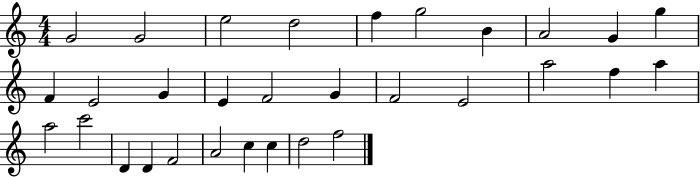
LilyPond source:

{
  \clef treble
  \numericTimeSignature
  \time 4/4
  \key c \major
  g'2 g'2 | e''2 d''2 | f''4 g''2 b'4 | a'2 g'4 g''4 | \break f'4 e'2 g'4 | e'4 f'2 g'4 | f'2 e'2 | a''2 f''4 a''4 | \break a''2 c'''2 | d'4 d'4 f'2 | a'2 c''4 c''4 | d''2 f''2 | \break \bar "|."
}